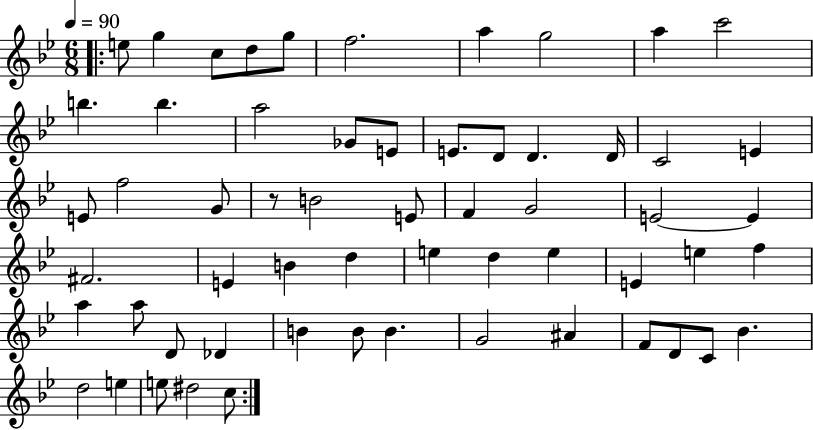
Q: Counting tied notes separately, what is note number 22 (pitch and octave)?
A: E4